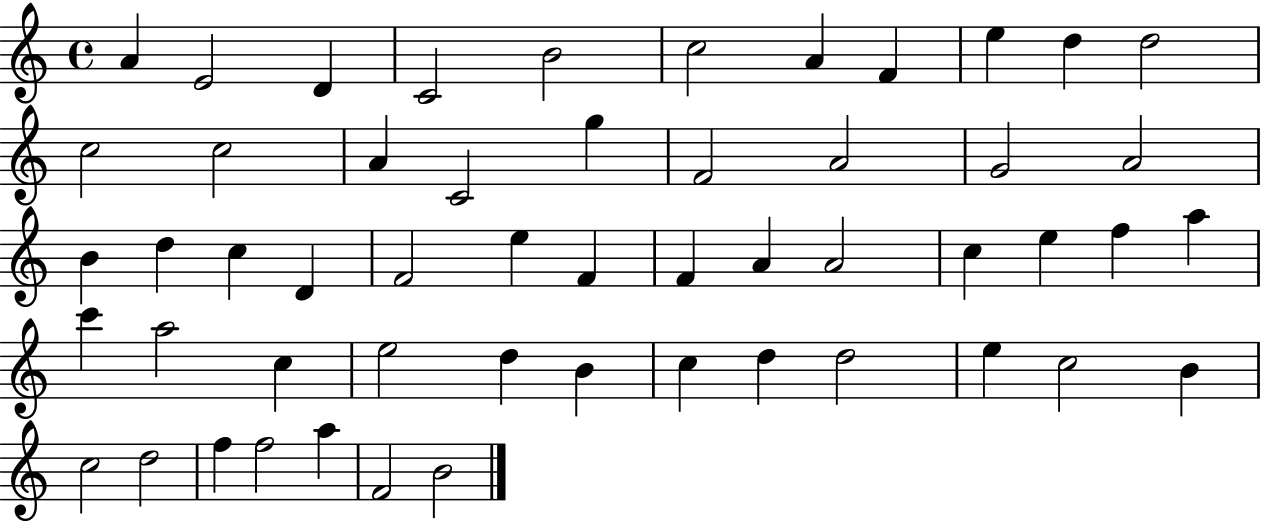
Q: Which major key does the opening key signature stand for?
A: C major